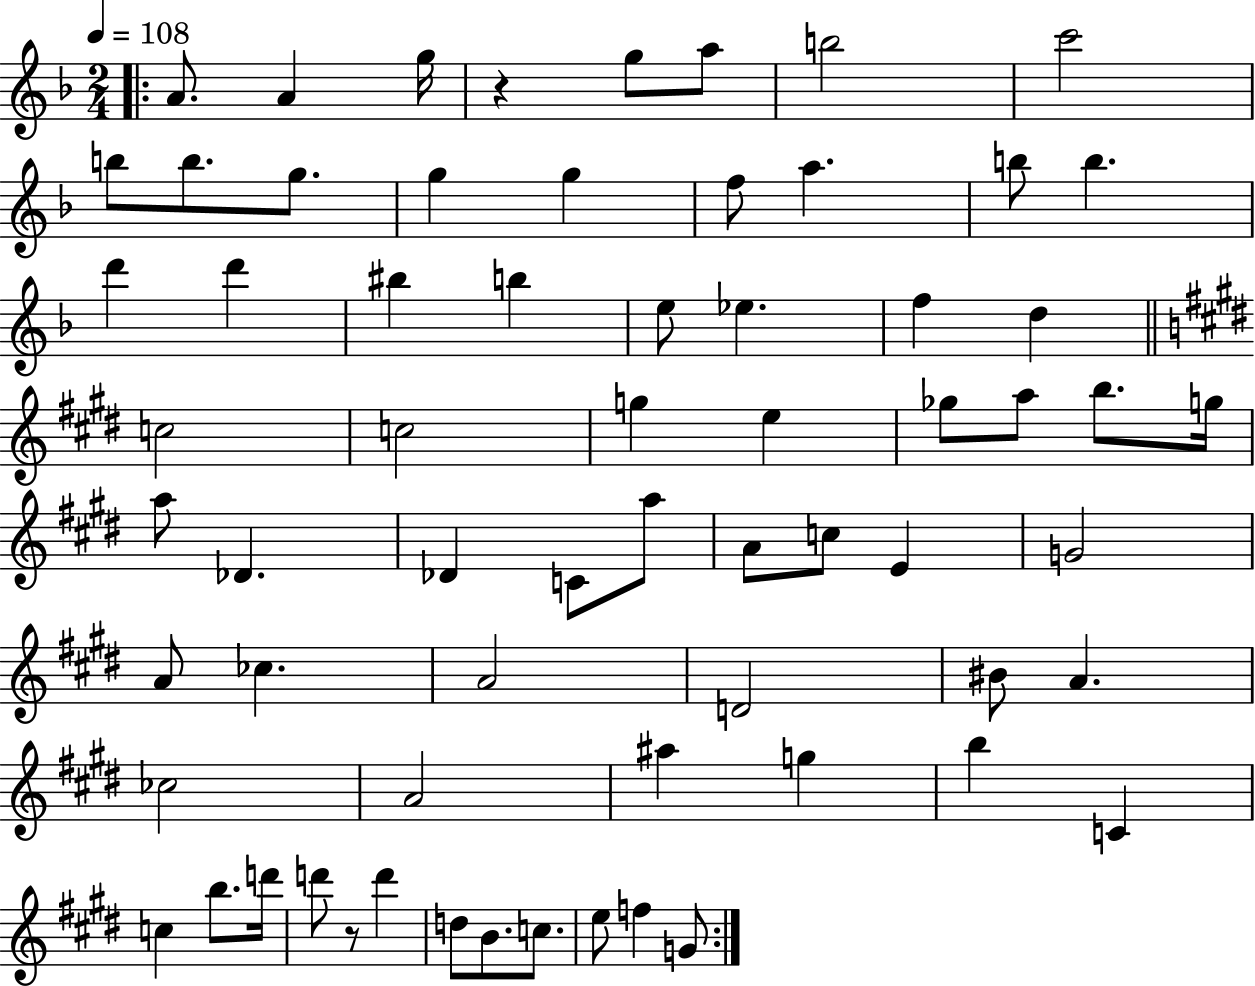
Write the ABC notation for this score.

X:1
T:
M:2/4
L:1/8
Q:1/4=108
K:F
|: A3/2 A2 g/2 | z2 g a | =b4 | c'4 |
=b =b3/2 g3/2 | g2 g2 | f a3 | =b =b3 |
d'2 d'2 | ^b2 =b2 | e _e3 | f2 d2 ||
K:E
=c4 | =c4 | =g2 e2 | _g a b3/2 =g/2 |
a _D3 | _D2 =C a | A =c E2 | =G4 |
A _c3 | A4 | =D4 | ^B A3 |
_c4 | A4 | ^a2 =g2 | b2 =C2 |
=c2 b3/2 =d'/2 | =d' z =d'2 | =d B3/2 =c3/2 | e =f2 =G :|